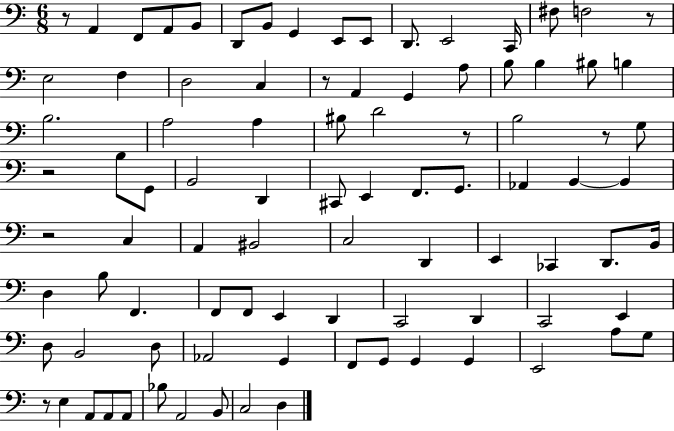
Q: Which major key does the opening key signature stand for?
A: C major